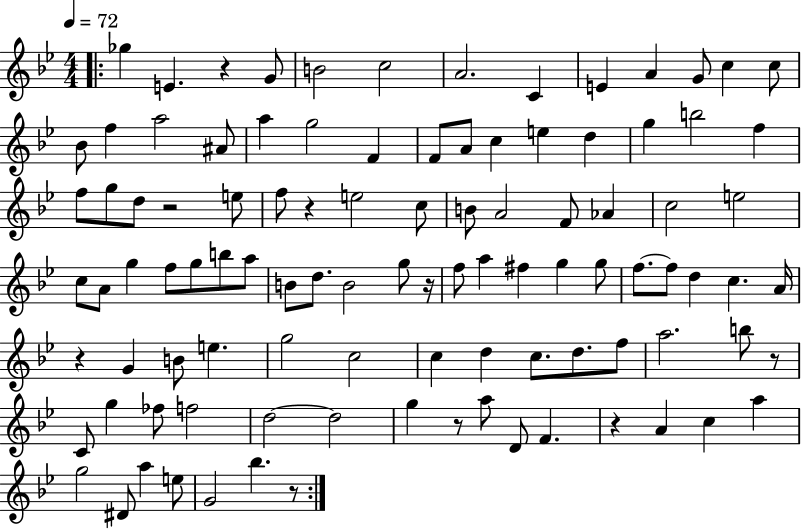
Gb5/q E4/q. R/q G4/e B4/h C5/h A4/h. C4/q E4/q A4/q G4/e C5/q C5/e Bb4/e F5/q A5/h A#4/e A5/q G5/h F4/q F4/e A4/e C5/q E5/q D5/q G5/q B5/h F5/q F5/e G5/e D5/e R/h E5/e F5/e R/q E5/h C5/e B4/e A4/h F4/e Ab4/q C5/h E5/h C5/e A4/e G5/q F5/e G5/e B5/e A5/e B4/e D5/e. B4/h G5/e R/s F5/e A5/q F#5/q G5/q G5/e F5/e. F5/e D5/q C5/q. A4/s R/q G4/q B4/e E5/q. G5/h C5/h C5/q D5/q C5/e. D5/e. F5/e A5/h. B5/e R/e C4/e G5/q Fb5/e F5/h D5/h D5/h G5/q R/e A5/e D4/e F4/q. R/q A4/q C5/q A5/q G5/h D#4/e A5/q E5/e G4/h Bb5/q. R/e